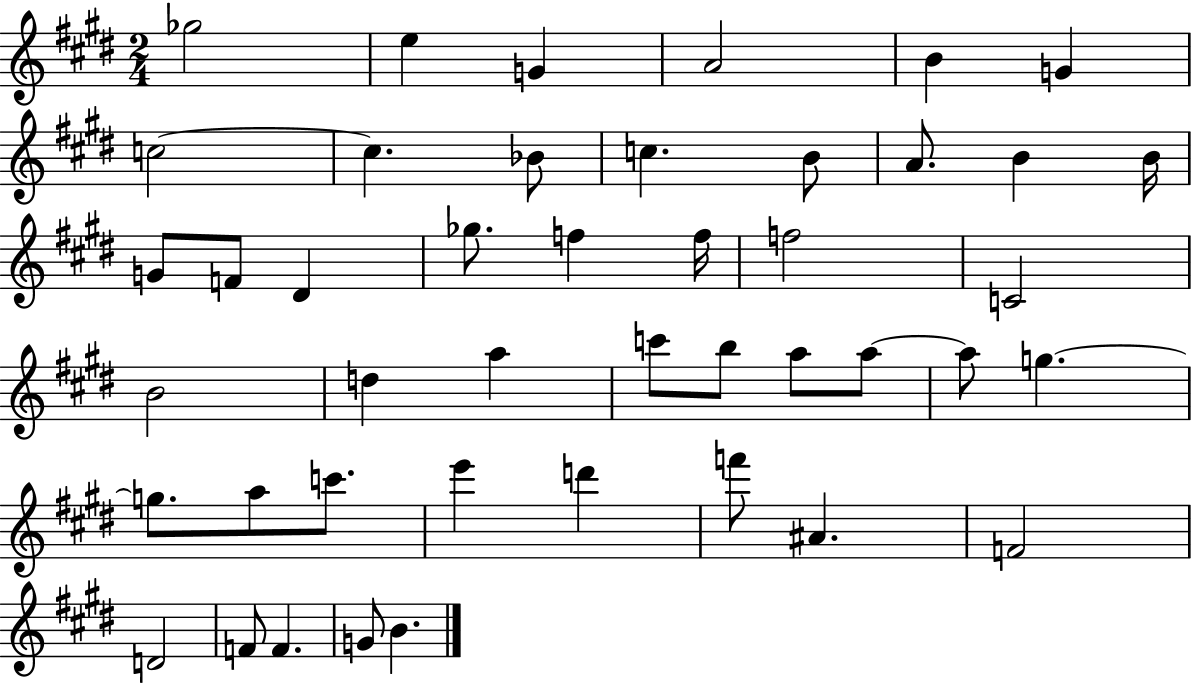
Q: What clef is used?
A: treble